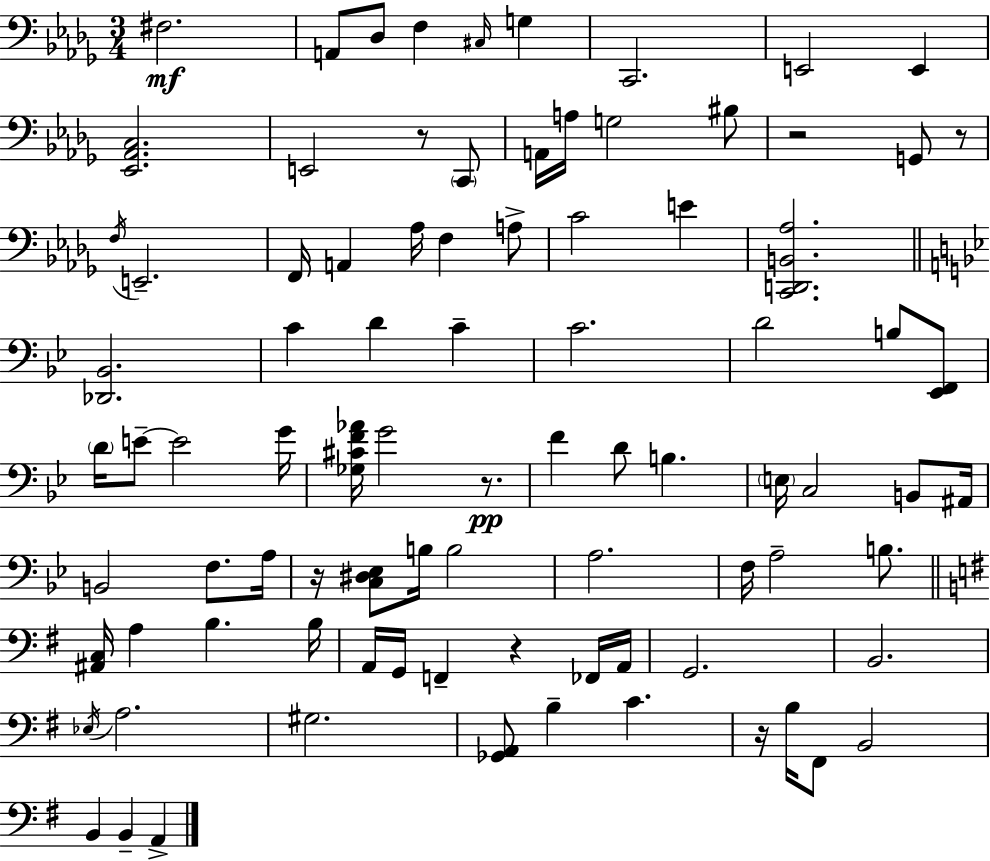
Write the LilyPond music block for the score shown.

{
  \clef bass
  \numericTimeSignature
  \time 3/4
  \key bes \minor
  fis2.\mf | a,8 des8 f4 \grace { cis16 } g4 | c,2. | e,2 e,4 | \break <ees, aes, c>2. | e,2 r8 \parenthesize c,8 | a,16 a16 g2 bis8 | r2 g,8 r8 | \break \acciaccatura { f16 } e,2.-- | f,16 a,4 aes16 f4 a8-> | c'2 e'4 | <c, d, b, aes>2. | \break \bar "||" \break \key bes \major <des, bes,>2. | c'4 d'4 c'4-- | c'2. | d'2 b8 <ees, f,>8 | \break \parenthesize d'16 e'8--~ e'2 g'16 | <ges cis' f' aes'>16 g'2 r8.\pp | f'4 d'8 b4. | \parenthesize e16 c2 b,8 ais,16 | \break b,2 f8. a16 | r16 <c dis ees>8 b16 b2 | a2. | f16 a2-- b8. | \break \bar "||" \break \key g \major <ais, c>16 a4 b4. b16 | a,16 g,16 f,4-- r4 fes,16 a,16 | g,2. | b,2. | \break \acciaccatura { ees16 } a2. | gis2. | <ges, a,>8 b4-- c'4. | r16 b16 fis,8 b,2 | \break b,4 b,4-- a,4-> | \bar "|."
}